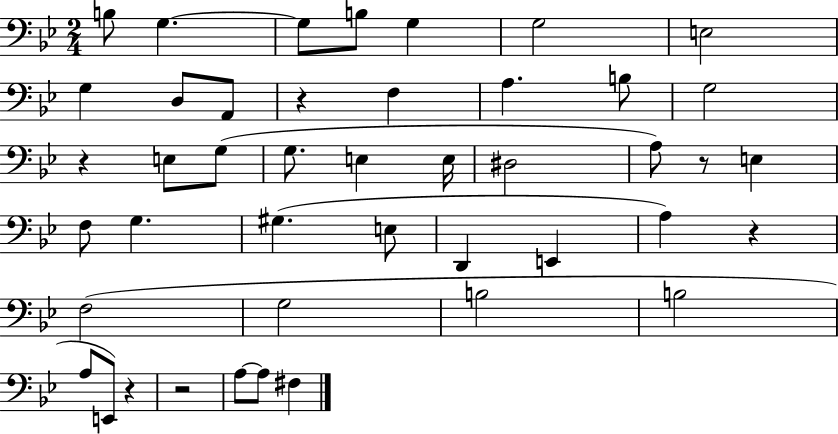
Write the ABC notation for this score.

X:1
T:
M:2/4
L:1/8
K:Bb clef=bass
=B, G,3- | G, =B, G,2 | G,4 | =E,4 |
G,2 D, A,, | z2 F,2 | A,3 =B, | G,4 |
z2 =E, (G, | G,3/2 =E,2 =E,/2 | ^D,4 | A,) z =E,2 |
F, G,3 | (^G,3 =E, | D,,2 =E,,2 | A,2) z2 |
(F,4 | G,4 | =B,4 | =B,4 |
A, =E,,) z2 | z4 | A,- A, ^F,2 |]